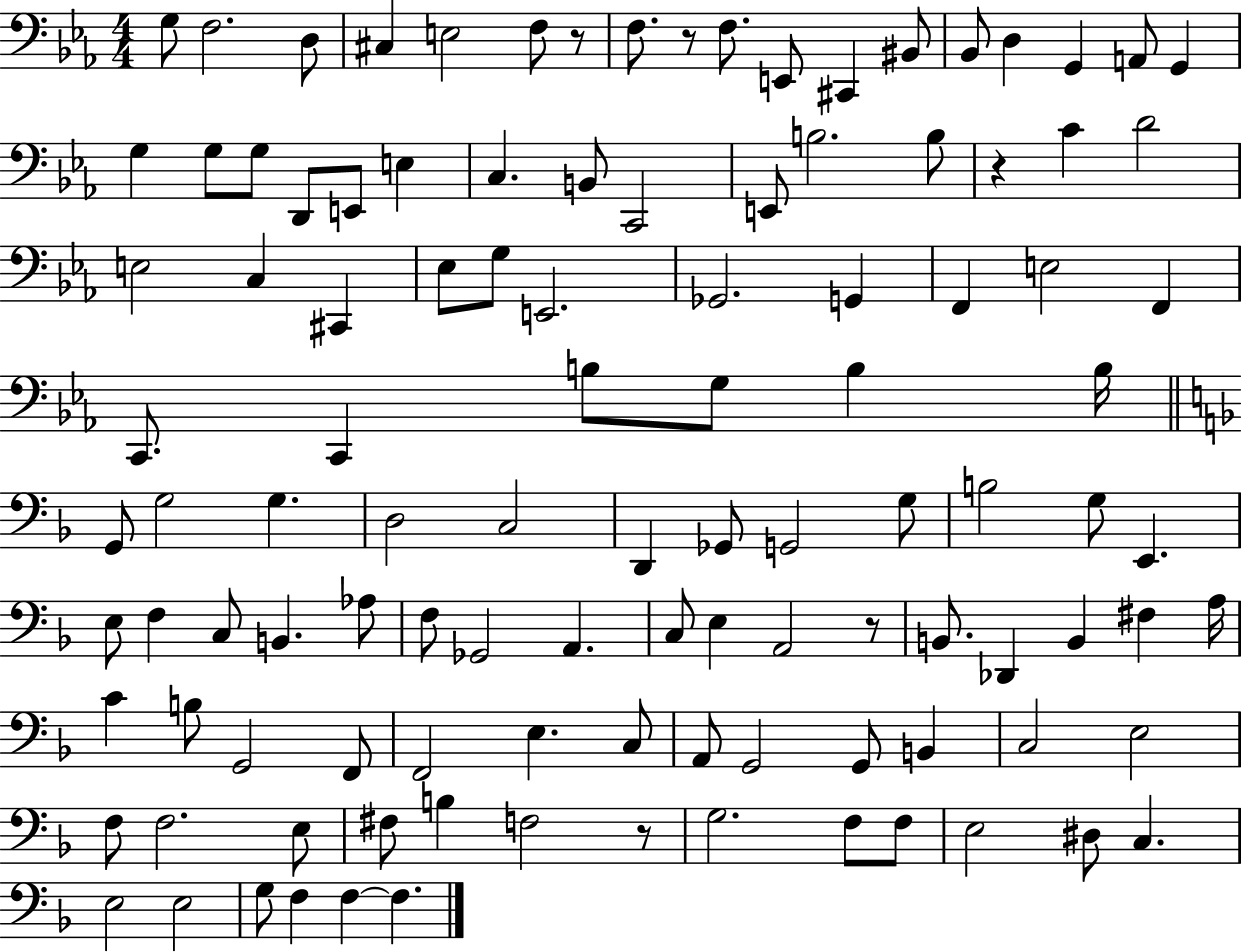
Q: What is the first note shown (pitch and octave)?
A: G3